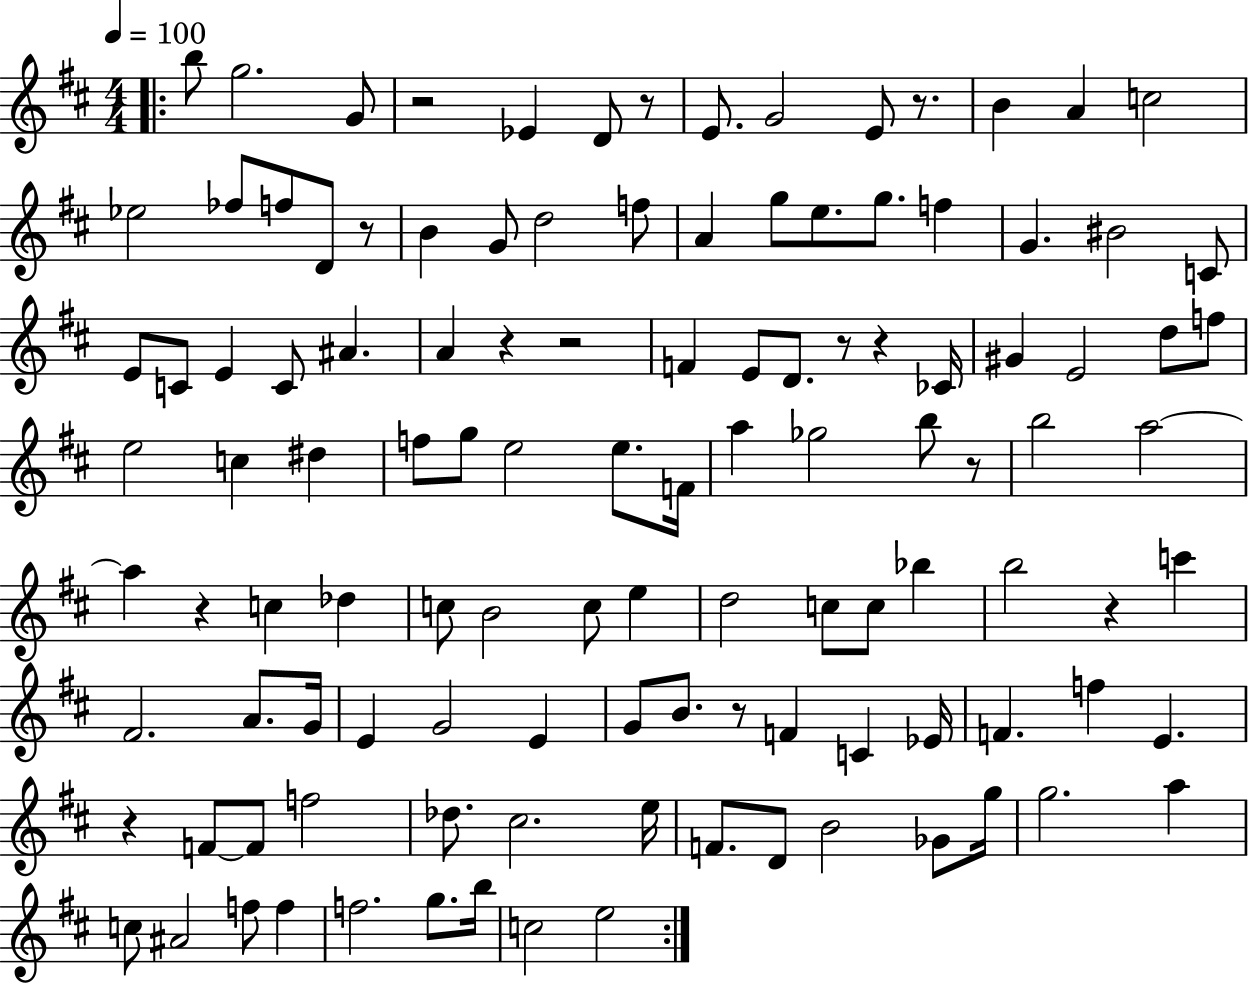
{
  \clef treble
  \numericTimeSignature
  \time 4/4
  \key d \major
  \tempo 4 = 100
  \repeat volta 2 { \bar ".|:" b''8 g''2. g'8 | r2 ees'4 d'8 r8 | e'8. g'2 e'8 r8. | b'4 a'4 c''2 | \break ees''2 fes''8 f''8 d'8 r8 | b'4 g'8 d''2 f''8 | a'4 g''8 e''8. g''8. f''4 | g'4. bis'2 c'8 | \break e'8 c'8 e'4 c'8 ais'4. | a'4 r4 r2 | f'4 e'8 d'8. r8 r4 ces'16 | gis'4 e'2 d''8 f''8 | \break e''2 c''4 dis''4 | f''8 g''8 e''2 e''8. f'16 | a''4 ges''2 b''8 r8 | b''2 a''2~ | \break a''4 r4 c''4 des''4 | c''8 b'2 c''8 e''4 | d''2 c''8 c''8 bes''4 | b''2 r4 c'''4 | \break fis'2. a'8. g'16 | e'4 g'2 e'4 | g'8 b'8. r8 f'4 c'4 ees'16 | f'4. f''4 e'4. | \break r4 f'8~ f'8 f''2 | des''8. cis''2. e''16 | f'8. d'8 b'2 ges'8 g''16 | g''2. a''4 | \break c''8 ais'2 f''8 f''4 | f''2. g''8. b''16 | c''2 e''2 | }
}